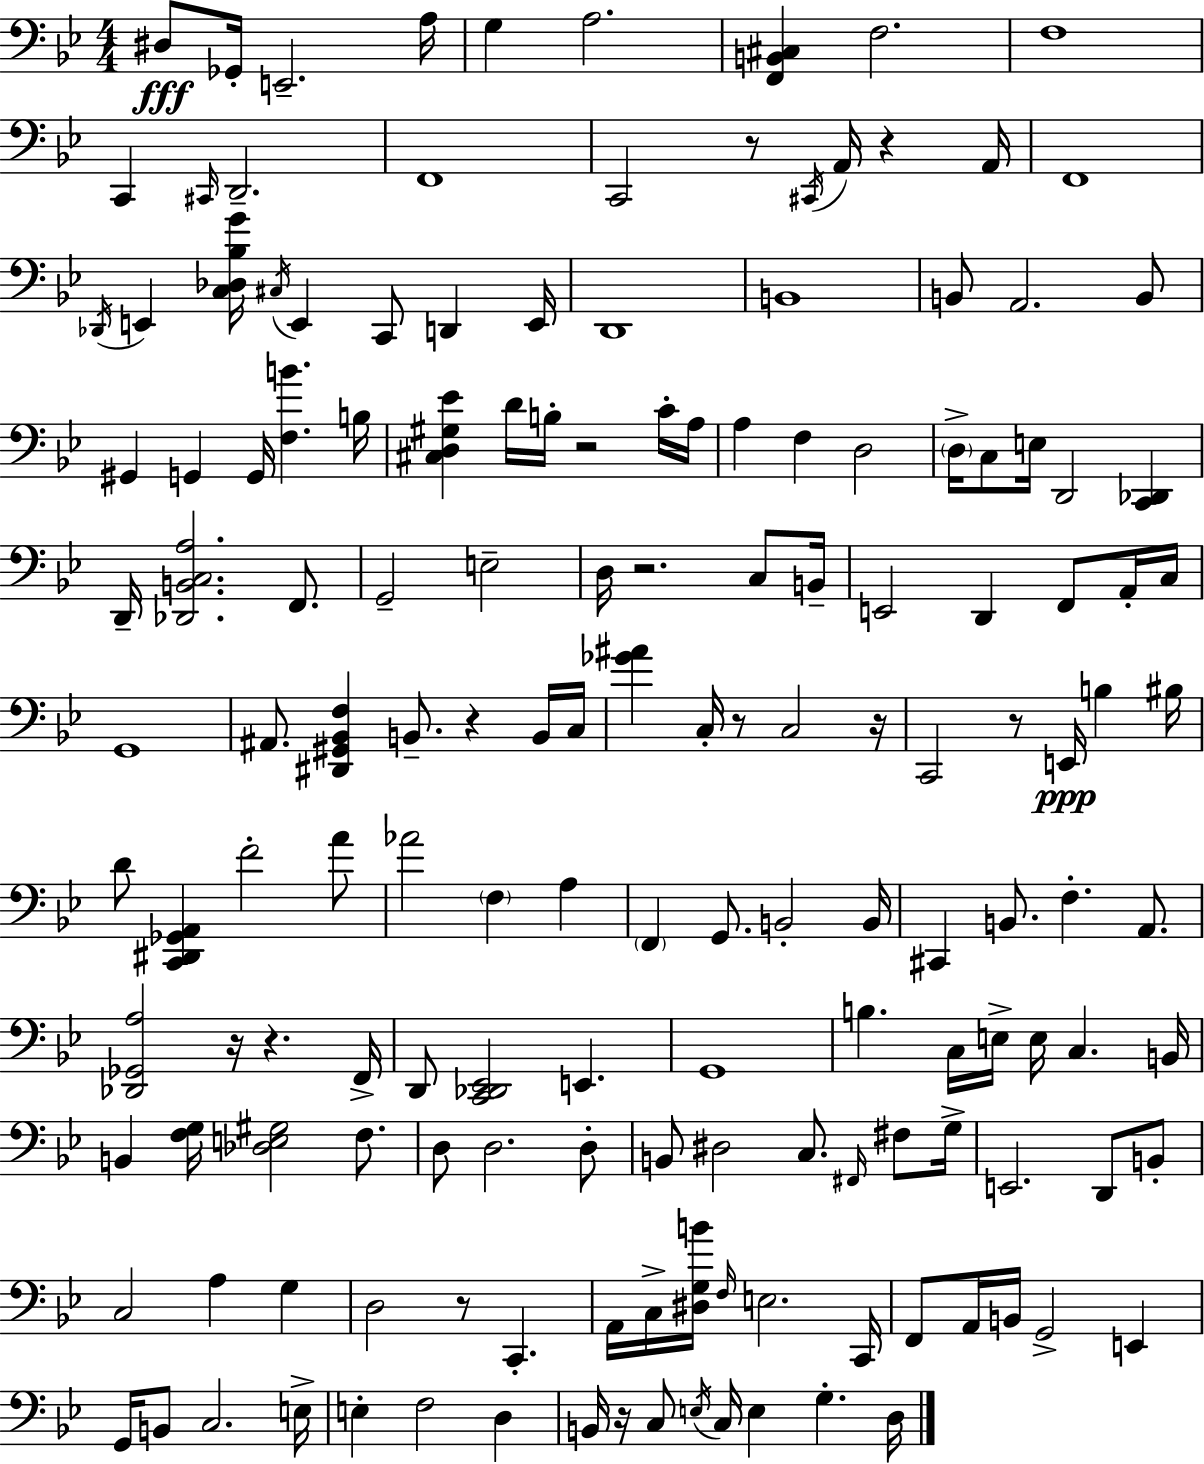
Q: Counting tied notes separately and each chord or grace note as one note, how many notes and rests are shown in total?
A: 160